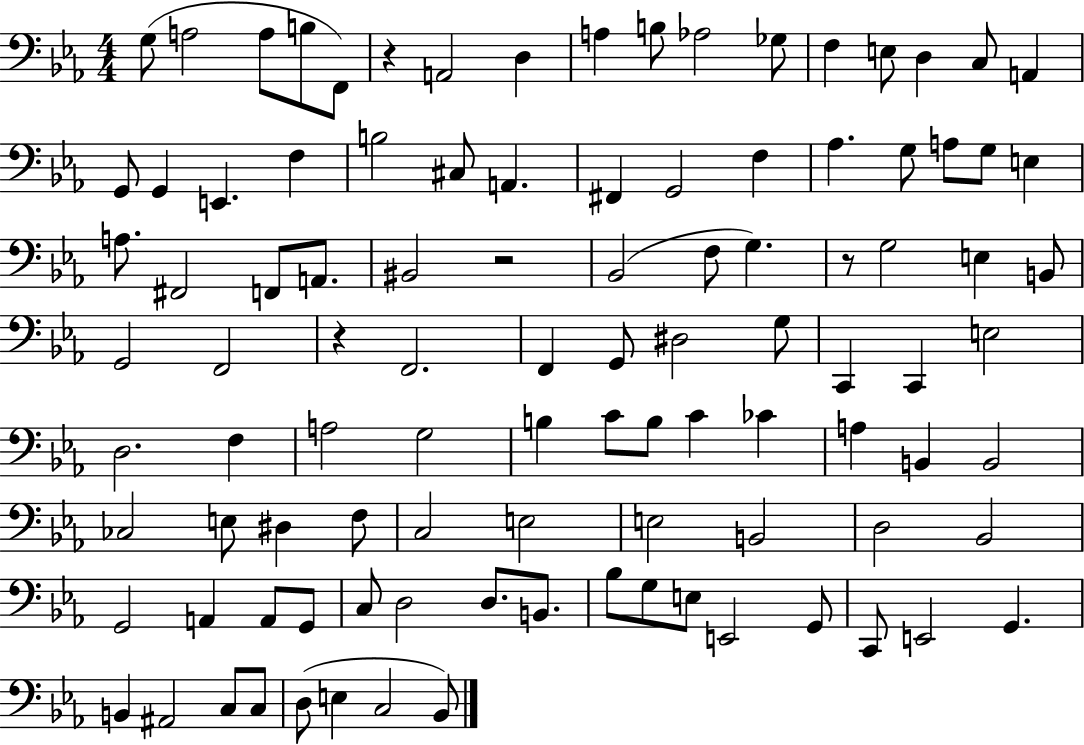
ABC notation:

X:1
T:
M:4/4
L:1/8
K:Eb clef=bass
(G, =A,4 =A, =B, F,,) | z2 =A,,4 D,2 | =A,2 =B, _A,4 _G, | F,2 =E, D,2 C, =A,,2 |
G,, G,,2 =E,,3 F,2 | =B,4 ^C, =A,,3 | ^F,,2 G,,4 =F,2 | A,3 G, =A, G, =E,2 |
=A,3/2 ^F,,4 =F,, =A,,3/2 | ^B,,4 z4 | (B,,4 F, G,3) | z G,4 =E,2 =B,, |
G,,4 F,,4 | z2 F,,6 | F,,2 G,, ^D,4 G, | C,,2 C,,2 =E,4 |
D,6 F,2 | =A,4 G,4 | =B,2 C =B, C2 _C2 | =A,2 =B,,2 =B,,4 |
_C,4 =E, ^D,2 F, | C,4 =E,4 | =E,4 =B,,4 | D,4 B,,4 |
G,,4 =A,,2 =A,, G,, | C, D,4 D,3/2 =B,,3/2 | B, G, =E, =E,,4 G,, | C,, =E,,4 G,,3 |
=B,,2 ^A,,4 C, C, | (D, =E,2 C,4 B,,) |]